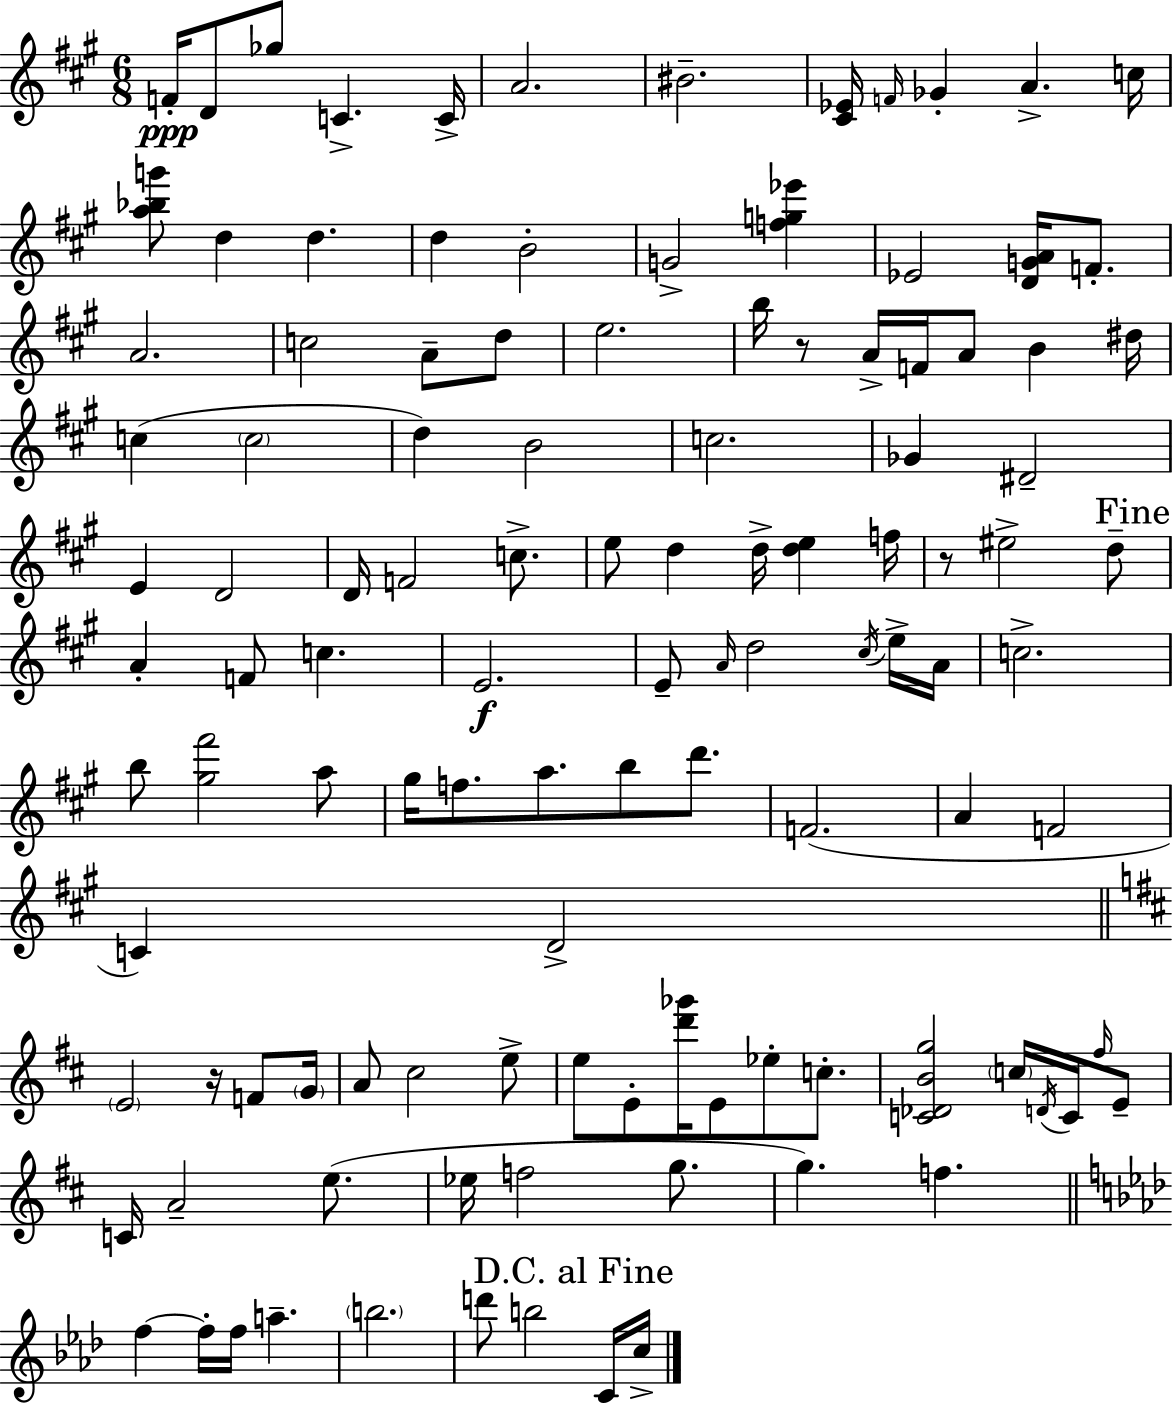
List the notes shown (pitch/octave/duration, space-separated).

F4/s D4/e Gb5/e C4/q. C4/s A4/h. B#4/h. [C#4,Eb4]/s {F4/s} Gb4/q A4/q. C5/s [A5,Bb5,G6]/e D5/q D5/q. D5/q B4/h G4/h [F5,G5,Eb6]/q Eb4/h [D4,G4,A4]/s F4/e. A4/h. C5/h A4/e D5/e E5/h. B5/s R/e A4/s F4/s A4/e B4/q D#5/s C5/q C5/h D5/q B4/h C5/h. Gb4/q D#4/h E4/q D4/h D4/s F4/h C5/e. E5/e D5/q D5/s [D5,E5]/q F5/s R/e E#5/h D5/e A4/q F4/e C5/q. E4/h. E4/e {A4/s} D5/h {C#5/s} E5/s A4/s C5/h. B5/e [G#5,F#6]/h A5/e G#5/s F5/e. A5/e. B5/e D6/e. F4/h. A4/q F4/h C4/q D4/h E4/h R/s F4/e G4/s A4/e C#5/h E5/e E5/e E4/e [D6,Gb6]/s E4/e Eb5/e C5/e. [C4,Db4,B4,G5]/h C5/s {D4/s} C4/s {F#5/s} E4/e C4/s A4/h E5/e. Eb5/s F5/h G5/e. G5/q. F5/q. F5/q F5/s F5/s A5/q. B5/h. D6/e B5/h C4/s C5/s